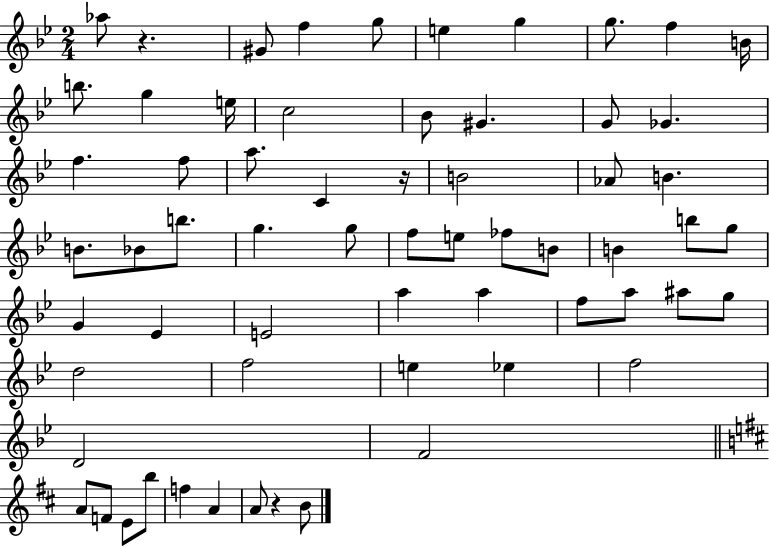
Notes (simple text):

Ab5/e R/q. G#4/e F5/q G5/e E5/q G5/q G5/e. F5/q B4/s B5/e. G5/q E5/s C5/h Bb4/e G#4/q. G4/e Gb4/q. F5/q. F5/e A5/e. C4/q R/s B4/h Ab4/e B4/q. B4/e. Bb4/e B5/e. G5/q. G5/e F5/e E5/e Fb5/e B4/e B4/q B5/e G5/e G4/q Eb4/q E4/h A5/q A5/q F5/e A5/e A#5/e G5/e D5/h F5/h E5/q Eb5/q F5/h D4/h F4/h A4/e F4/e E4/e B5/e F5/q A4/q A4/e R/q B4/e